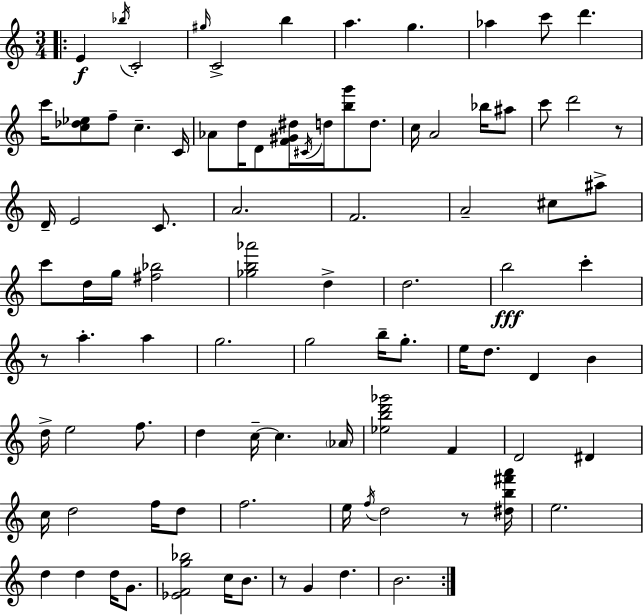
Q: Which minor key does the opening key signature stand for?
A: A minor